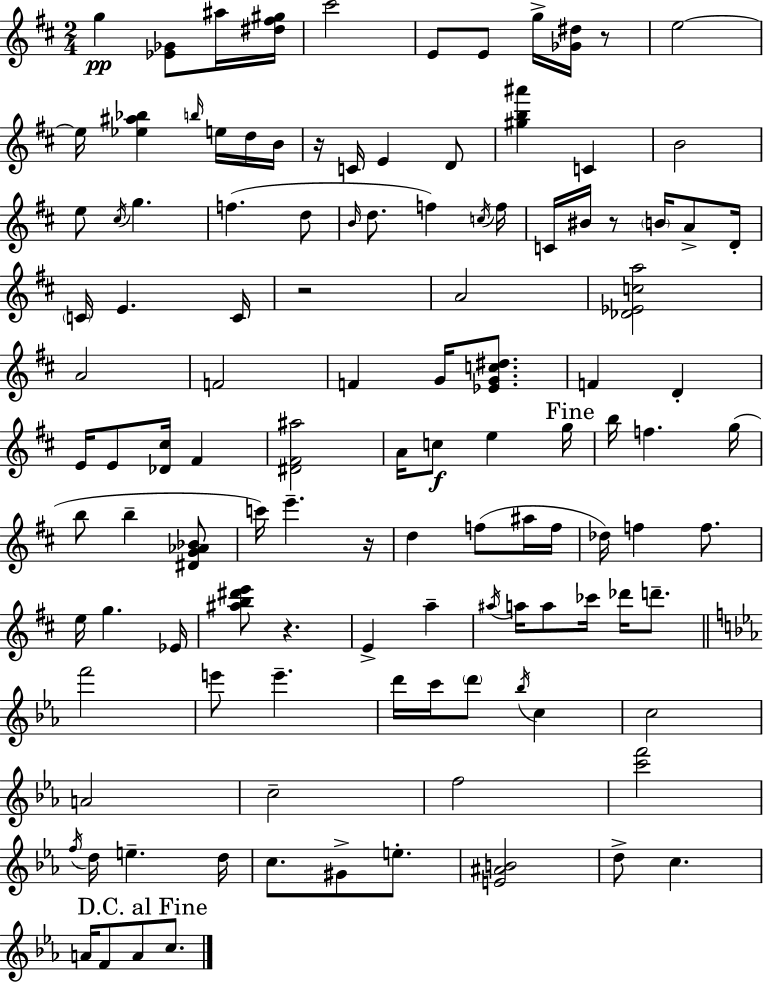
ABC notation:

X:1
T:
M:2/4
L:1/8
K:D
!pp!g2 [_E_G] ^a/2 [^df^g]/2 | c'4 | E E !accent!g/2 [_G^d]/2 z | e4- |
e/2 [_e^a_b]2 {=b/2} =e/2 d/2 =B/2 | z/2 =C/2 E2 D | [^gb^a']2 =C2 | B4 |
e {/c/2} g3 | (=f3 d | {B/2} d3/2 =f2) {/=c/2} =f/2 | =C/2 ^B/2 z =B/2 !accent!A .D/2 |
=C/2 E3 =C/2 | z4 | A4 | [_D_E=ca]4 |
A4 | =F4 | =F2 G/2 [_EG=c^d]3/2 | =F2 .D2 |
E/2 E [_Dc]/2 F2 | [^DF^a]4 | A/2 !f!=c e2 g/2 "^Fine"| b/2 =f3 (g/2 |
b !tenuto!b2 [^DG_A_B] | =c'/2) !tenuto!e'3 z/2 | d2 (=f ^a/2 =f/2 | _d/2) =f2 =f3/2 |
e/2 g3 _E/2 | [^ab^d'e'] z3 | !accent!E2 !tenuto!a2 | {/^a/2} =a/2 =a _c'/2 _d'/2 !tenuto!=d'3/2 ||
K:Eb
f'4 | =e' !tenuto!=e'3 | d'/2 c'/2 d' {/b/2} c2 | c4 |
=A4 | !tenuto!c4 | f4 | [c'f']4 |
{/f/2} d/2 !tenuto!=e3 d/2 | c3/2 !accent!^G .=e3/2 | [=E^A=B]4 | !accent!d c3 |
=A/2 F =A c3/2 "^D.C. al Fine"|]